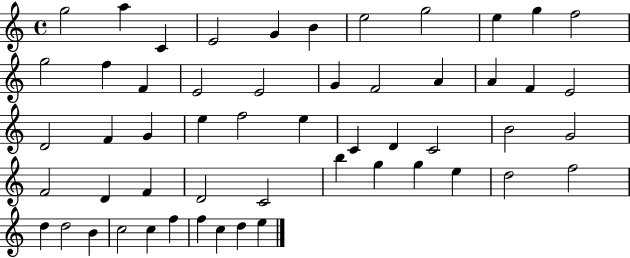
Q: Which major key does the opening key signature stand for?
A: C major